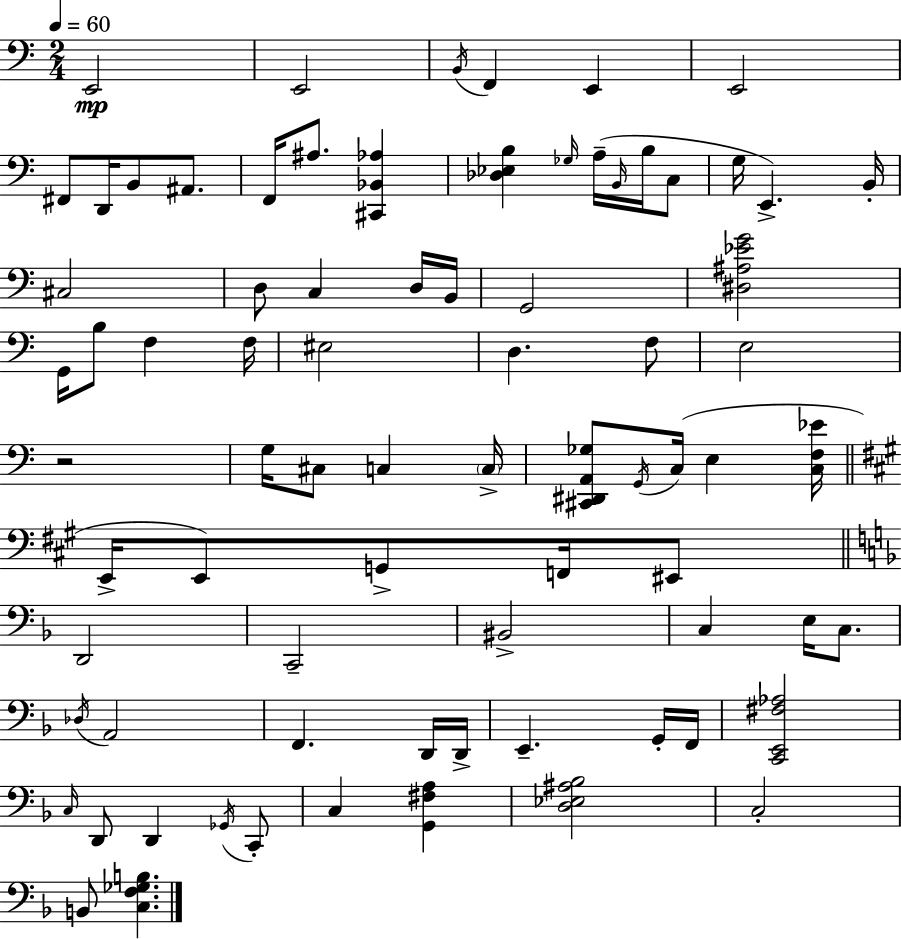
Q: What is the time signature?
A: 2/4